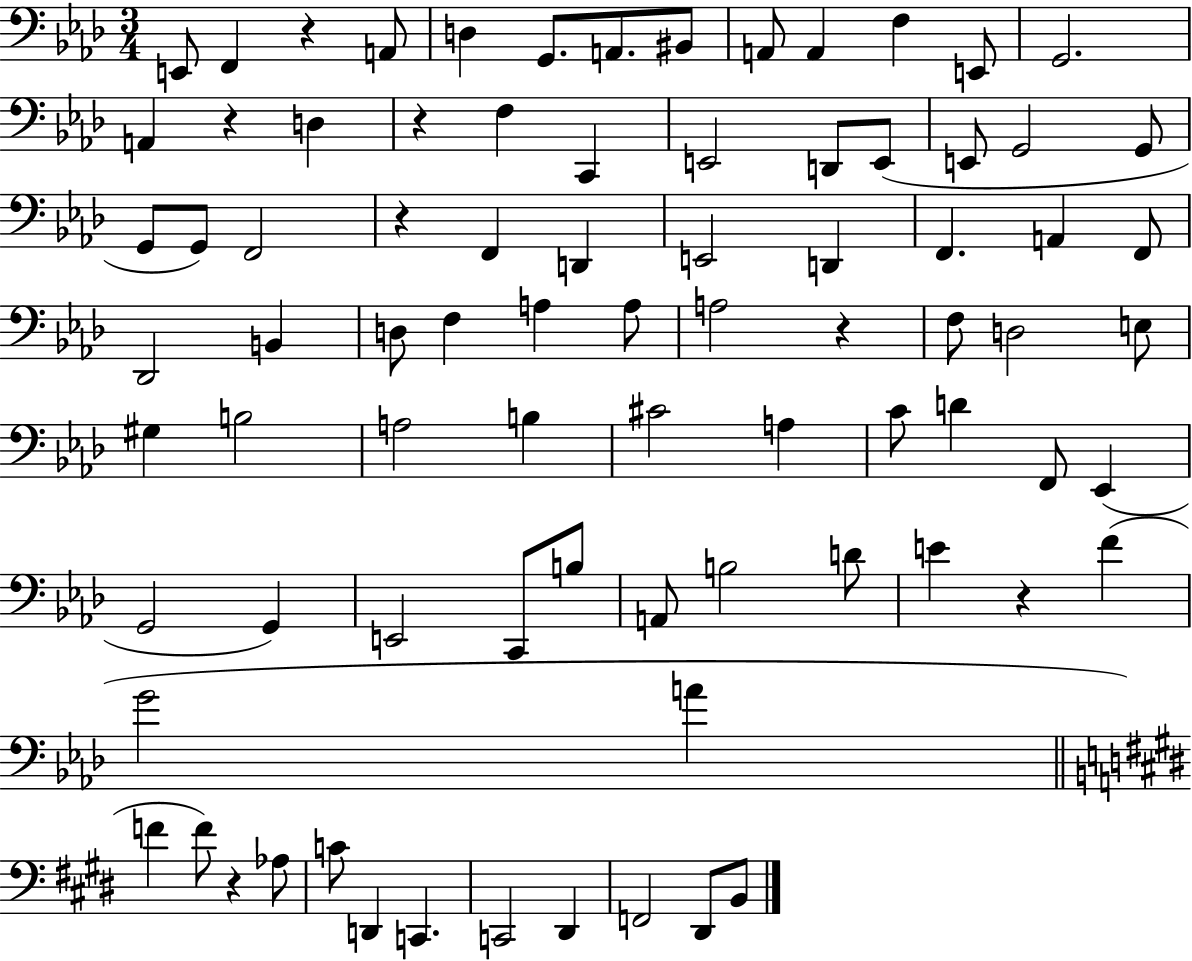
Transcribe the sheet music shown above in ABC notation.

X:1
T:
M:3/4
L:1/8
K:Ab clef=bass
=E,, F,,2 z2 =A,, | =D,2 G,,3/2 =A,,3/2 ^B,, | =A,, =A,,2 F,2 =E,, | G,,6 |
=A,,2 z2 =D,2 | z2 F,2 C,,2 | =E,,4 =D,, (=E,, | =E,, G,,4 G,, |
G,, G,,) F,,4 | z2 F,,2 =D,,2 | =E,,4 =D,,2 | F,,3 =A,,2 F,, |
D,,4 =B,,2 | =D, F,2 =A,2 =A, | =A,4 z2 | F, =D,4 =E, |
^G,2 =B,4 | =A,4 =B,2 | ^C4 =A,2 | C =D2 F,, (E,,2 |
G,,4 G,,2) | =E,,4 C,, =B, | =A,, =B,4 =D | =E2 z2 (F2 |
G4 =A2 ||
K:E clef=bass
=F2 =F) z2 _A, | =C =D,,2 =C,,3 | =C,,4 D,,2 | =F,,4 D,, B,, |]